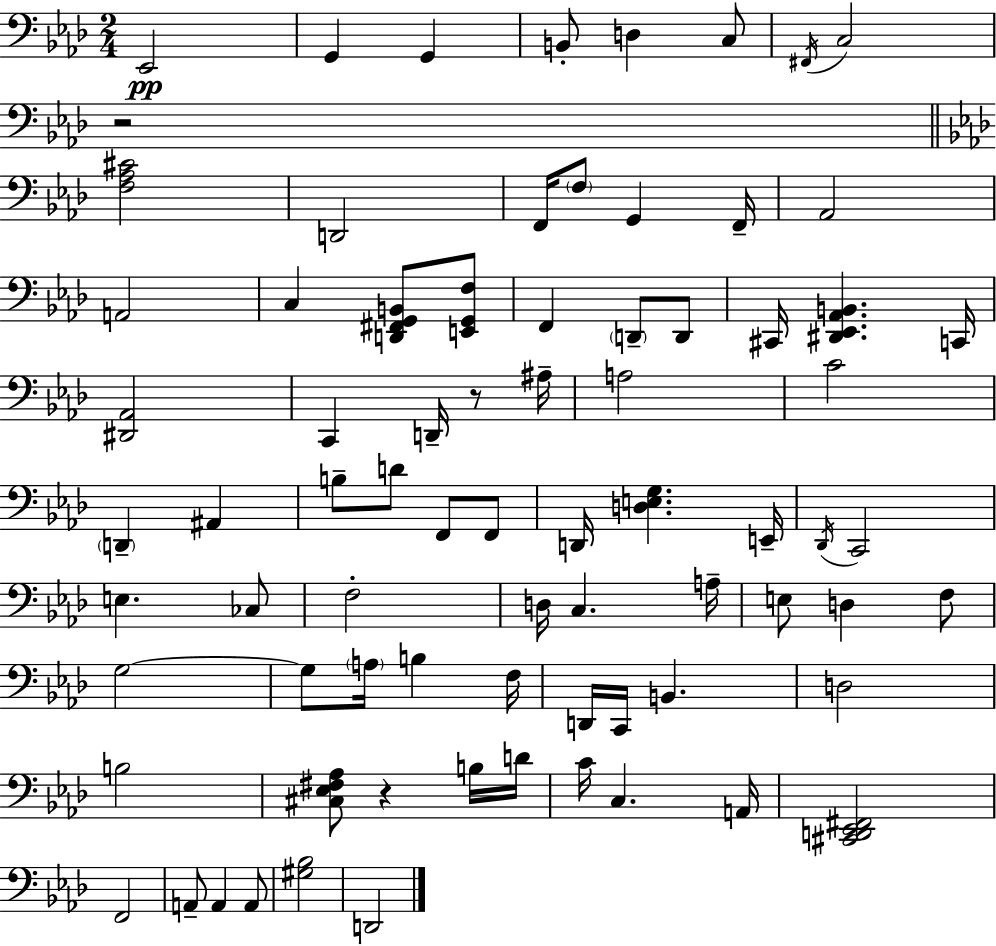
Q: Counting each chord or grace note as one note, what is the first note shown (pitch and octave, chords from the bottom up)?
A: Eb2